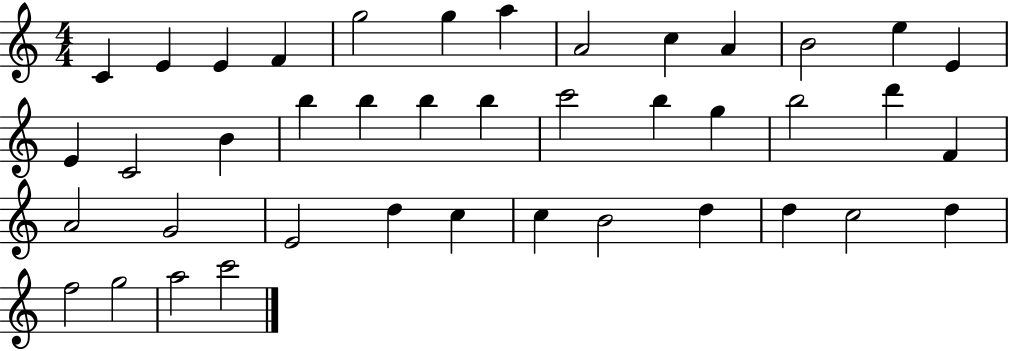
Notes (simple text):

C4/q E4/q E4/q F4/q G5/h G5/q A5/q A4/h C5/q A4/q B4/h E5/q E4/q E4/q C4/h B4/q B5/q B5/q B5/q B5/q C6/h B5/q G5/q B5/h D6/q F4/q A4/h G4/h E4/h D5/q C5/q C5/q B4/h D5/q D5/q C5/h D5/q F5/h G5/h A5/h C6/h